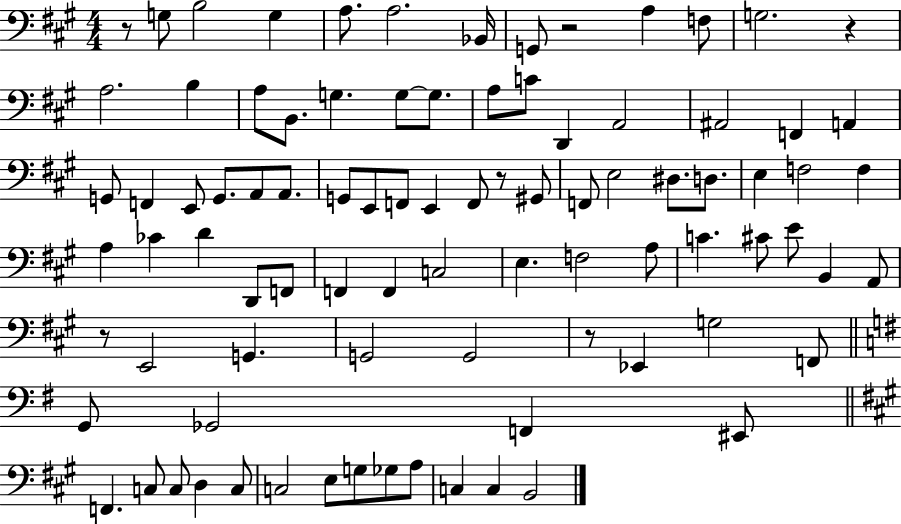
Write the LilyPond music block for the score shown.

{
  \clef bass
  \numericTimeSignature
  \time 4/4
  \key a \major
  r8 g8 b2 g4 | a8. a2. bes,16 | g,8 r2 a4 f8 | g2. r4 | \break a2. b4 | a8 b,8. g4. g8~ g8. | a8 c'8 d,4 a,2 | ais,2 f,4 a,4 | \break g,8 f,4 e,8 g,8. a,8 a,8. | g,8 e,8 f,8 e,4 f,8 r8 gis,8 | f,8 e2 dis8. d8. | e4 f2 f4 | \break a4 ces'4 d'4 d,8 f,8 | f,4 f,4 c2 | e4. f2 a8 | c'4. cis'8 e'8 b,4 a,8 | \break r8 e,2 g,4. | g,2 g,2 | r8 ees,4 g2 f,8 | \bar "||" \break \key e \minor g,8 ges,2 f,4 eis,8 | \bar "||" \break \key a \major f,4. c8 c8 d4 c8 | c2 e8 g8 ges8 a8 | c4 c4 b,2 | \bar "|."
}